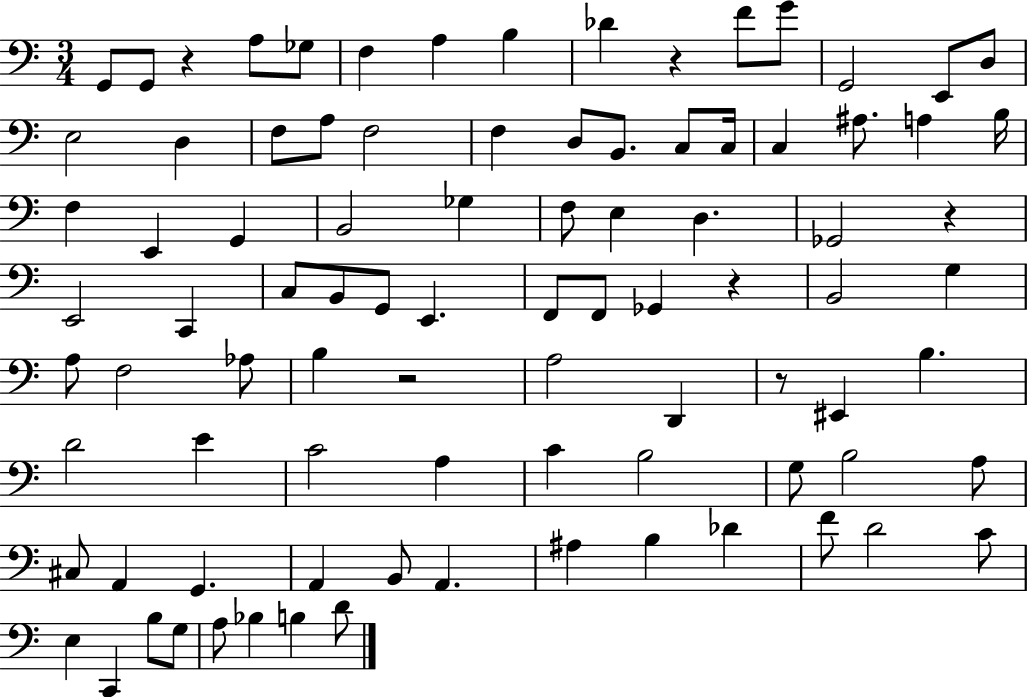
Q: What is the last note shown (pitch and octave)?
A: D4